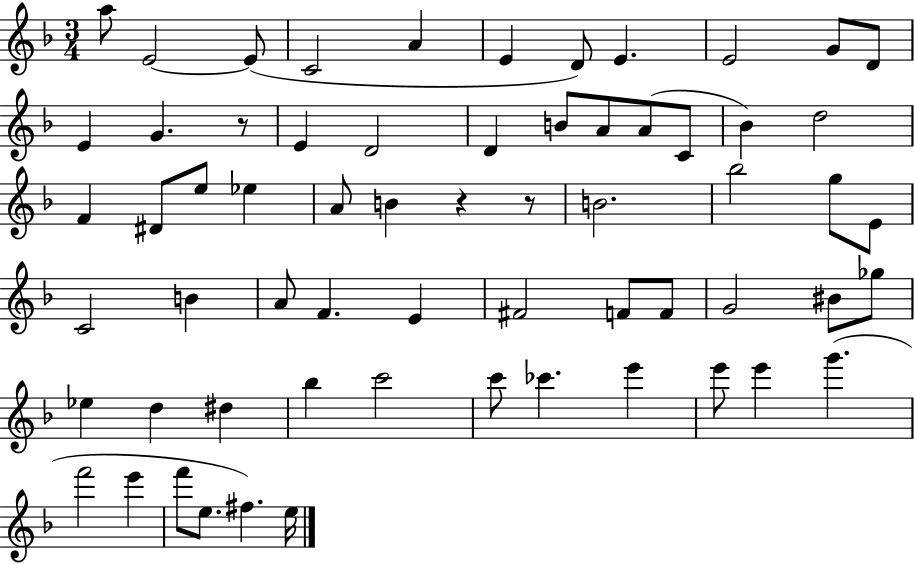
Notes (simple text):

A5/e E4/h E4/e C4/h A4/q E4/q D4/e E4/q. E4/h G4/e D4/e E4/q G4/q. R/e E4/q D4/h D4/q B4/e A4/e A4/e C4/e Bb4/q D5/h F4/q D#4/e E5/e Eb5/q A4/e B4/q R/q R/e B4/h. Bb5/h G5/e E4/e C4/h B4/q A4/e F4/q. E4/q F#4/h F4/e F4/e G4/h B#4/e Gb5/e Eb5/q D5/q D#5/q Bb5/q C6/h C6/e Cb6/q. E6/q E6/e E6/q G6/q. F6/h E6/q F6/e E5/e. F#5/q. E5/s